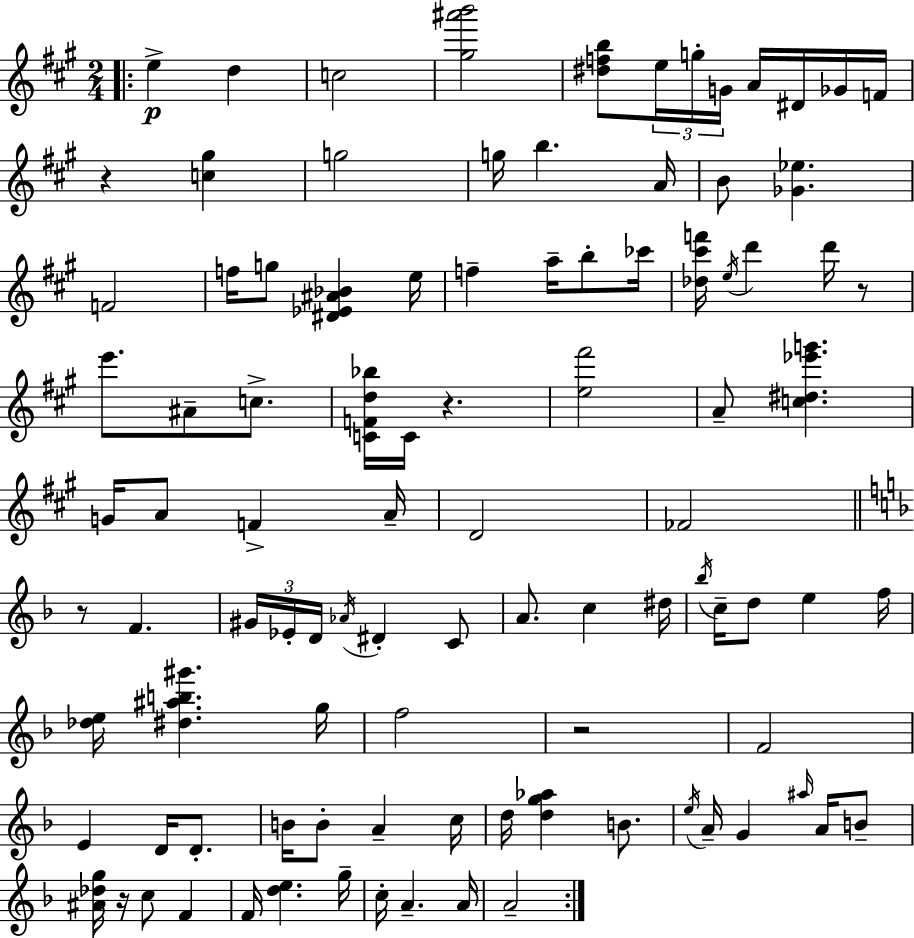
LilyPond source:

{
  \clef treble
  \numericTimeSignature
  \time 2/4
  \key a \major
  \repeat volta 2 { \bar ".|:" e''4->\p d''4 | c''2 | <gis'' ais''' b'''>2 | <dis'' f'' b''>8 \tuplet 3/2 { e''16 g''16-. g'16 } a'16 dis'16 ges'16 f'16 | \break r4 <c'' gis''>4 | g''2 | g''16 b''4. a'16 | b'8 <ges' ees''>4. | \break f'2 | f''16 g''8 <dis' ees' ais' bes'>4 e''16 | f''4-- a''16-- b''8-. ces'''16 | <des'' cis''' f'''>16 \acciaccatura { e''16 } d'''4 d'''16 r8 | \break e'''8. ais'8-- c''8.-> | <c' f' d'' bes''>16 c'16 r4. | <e'' fis'''>2 | a'8-- <c'' dis'' ees''' g'''>4. | \break g'16 a'8 f'4-> a'16-- | d'2 | fes'2 | \bar "||" \break \key d \minor r8 f'4. | \tuplet 3/2 { gis'16 ees'16-. d'16 } \acciaccatura { aes'16 } dis'4-. c'8 | a'8. c''4 dis''16 | \acciaccatura { bes''16 } c''16-- d''8 e''4 f''16 | \break <des'' e''>16 <dis'' ais'' b'' gis'''>4. g''16 | f''2 | r2 | f'2 | \break e'4 d'16 d'8.-. | b'16 b'8-. a'4-- c''16 | d''16 <d'' g'' aes''>4 b'8. | \acciaccatura { e''16 } a'16-- g'4 \grace { ais''16 } a'16 b'8-- | \break <ais' des'' g''>16 r16 c''8 f'4 | f'16 <d'' e''>4. g''16-- | c''16-. a'4.-- a'16 | a'2-- | \break }
}